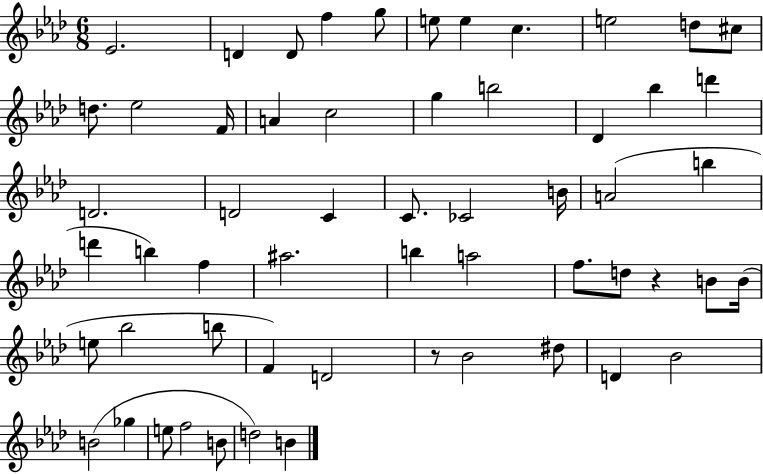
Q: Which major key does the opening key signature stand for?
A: Ab major